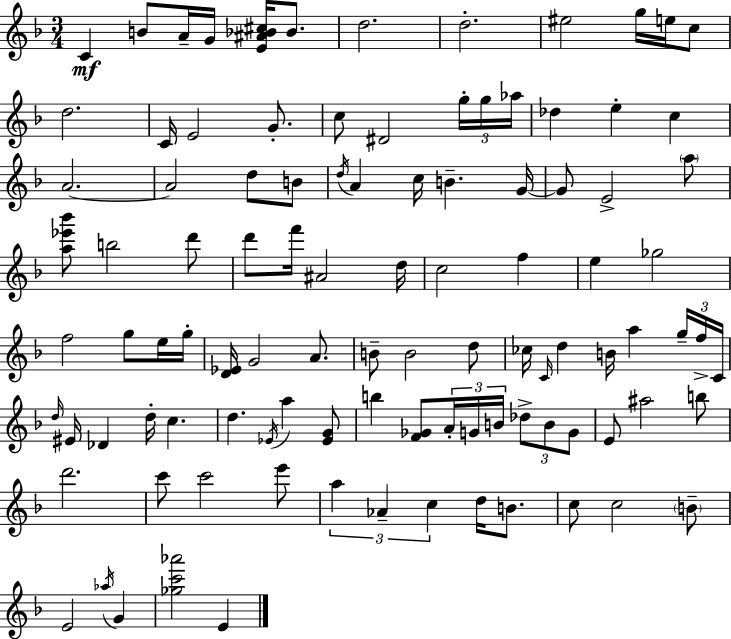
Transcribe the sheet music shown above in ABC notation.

X:1
T:
M:3/4
L:1/8
K:Dm
!mf!C2 =B !tenuto!A/2 G/2 [E^A_B^c]/2 _B3/2 | d6 | .d6 | ^e4 g/2 =e/2 c |
d6 | C/2 E4 .G3/2 | c ^D4 (3.g/2 g/2 _a/2 | _d2 .e2 c2 |
A6- | A4 d =B | {/d/2} A2 c/2 !tenuto!=B3 G/2- | G !accent!E4 a |
[a_e'b'] =b4 d' | d' f'/2 ^A4 d/2 | c4 f2 | e2 _g4 |
f4 g e/2 .g/2 | [D_E]/2 G4 A3/2 | !tenuto!=B =B4 d | _c/2 {=C/2} d2 =B/2 a2 (3!tenuto!g/2 !accent!f/2 =C/2 |
{d/2} ^E/2 _D2 .=d/2 c3 | d3 {/_E/2} a2 [_EG] | =b2 [F_G] (3.A/2 =G/2 =B/2 (3!accent!_d =B =G | E ^a4 =b |
d'6 | c' c'4 e' | (3a2 !tenuto!_A2 c2 d/2 =B3/2 | c c4 !tenuto!=B |
E4 {/_a/2} G2 | [_gc'_a']4 E2 |]